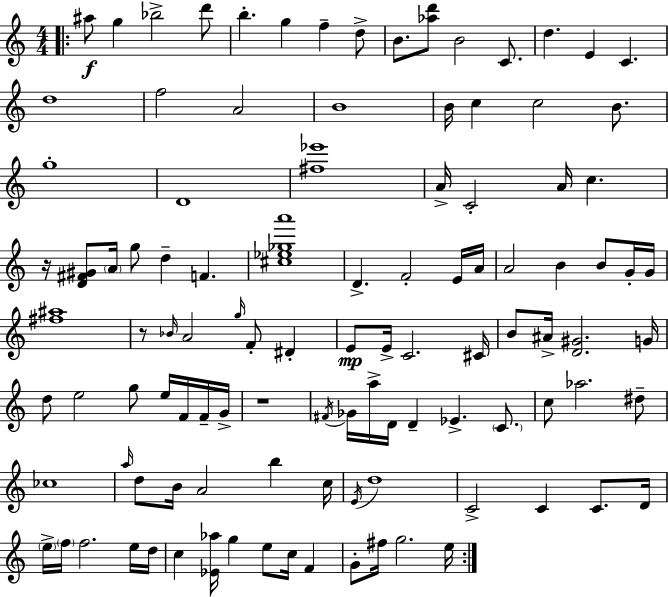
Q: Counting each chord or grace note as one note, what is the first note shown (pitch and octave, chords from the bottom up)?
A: A#5